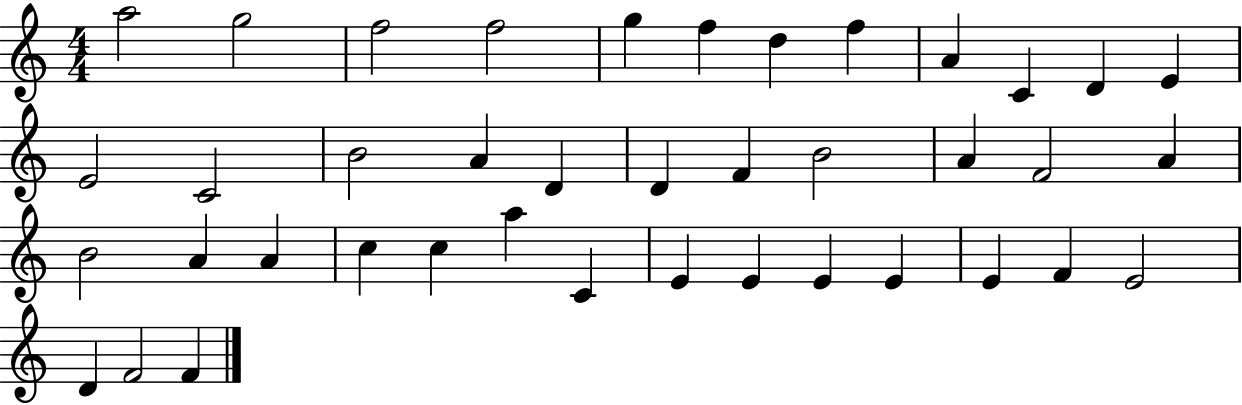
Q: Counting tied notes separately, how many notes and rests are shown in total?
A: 40